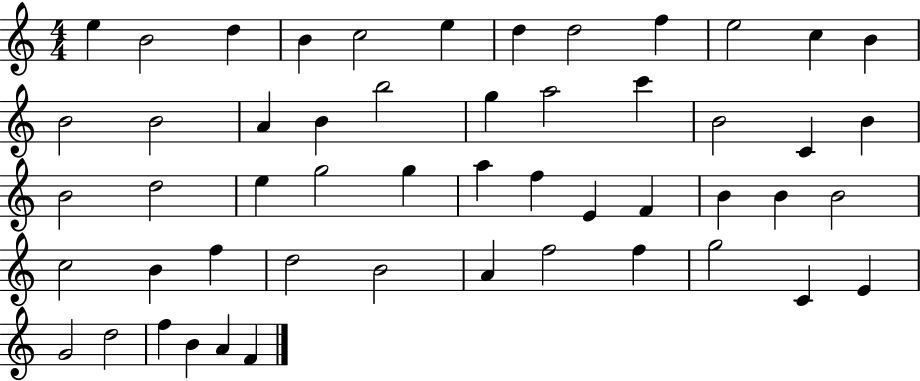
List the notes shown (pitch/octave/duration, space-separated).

E5/q B4/h D5/q B4/q C5/h E5/q D5/q D5/h F5/q E5/h C5/q B4/q B4/h B4/h A4/q B4/q B5/h G5/q A5/h C6/q B4/h C4/q B4/q B4/h D5/h E5/q G5/h G5/q A5/q F5/q E4/q F4/q B4/q B4/q B4/h C5/h B4/q F5/q D5/h B4/h A4/q F5/h F5/q G5/h C4/q E4/q G4/h D5/h F5/q B4/q A4/q F4/q